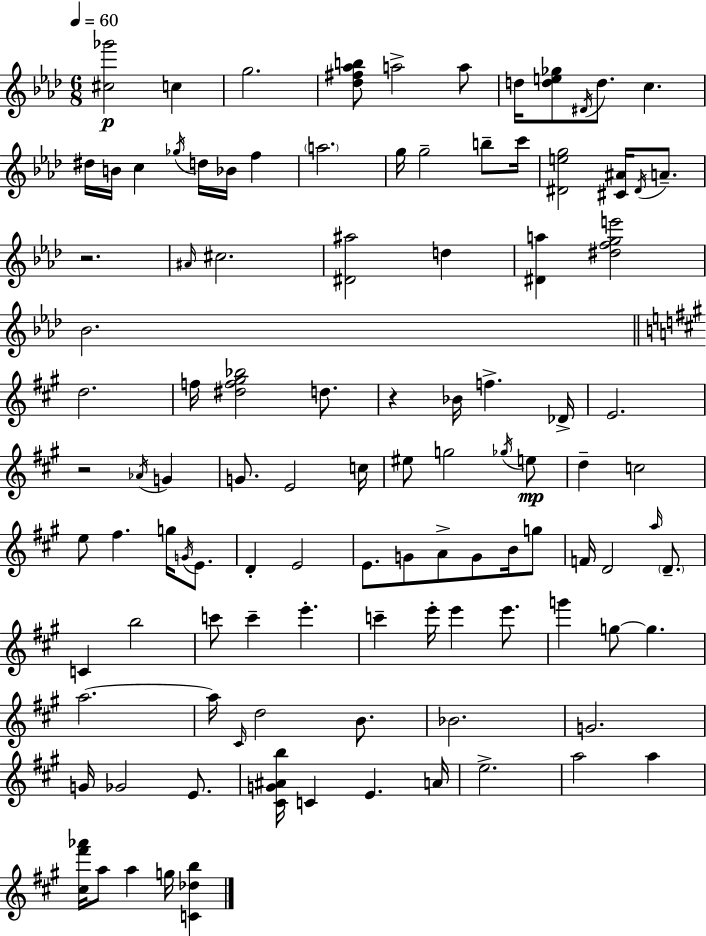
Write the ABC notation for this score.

X:1
T:
M:6/8
L:1/8
Q:1/4=60
K:Fm
!p![^c_g']4 =c2 | g6 | [d^fa=b] !accent!=a4 =a | =d/2 [=d=e_g] {/^D/2} =d3/2 c3 |
^d/2 =B/2 c2 {/_g/2} =d/2 _B/2 f2 | =a6 | g/2 !tenuto!g4 !tenuto!=b c'/2 | [^D=eg]4 [^C^A]/2 {/^D/2} !tenuto!=A3/2 |
z6 | {^A/2} ^c6 | [^D^a]4 =d2 | [^D=a]2 [^dfg=e']4 |
B6 ||
K:A
d6 | =f/2 [^d=fg_b]4 =d3/2 | z2 _B/2 !accent!=f3 !accent!_D/2 | E6 |
z4 {/_A/2} =G2 | =G3/2 E4 =c/2 | ^e =g4 {/_g/2} !mp!=e | !tenuto!d2 =c4 |
e f3 =g/2 {/=G/2} E3/2 | .D2 E4 | E3/2 =G !accent!A =G B/2 =g | =F/2 D4 {a/2} !tenuto!D3/2 |
=C2 b4 | =c' !tenuto!=c'2 .e'3 | !tenuto!=c'2 .e'/2 e'2 e'3/2 | =g'2 =g- =g3 |
a6- | a/2 {C/2} d4 B3/2 | _B6 | =G6 |
=G/2 _G4 E3/2 | [C=G^Ab]/2 =C2 E3 =A/2 | !accent!e6 | a4 a2 |
[cf'_a']/2 =a =a2 =g/2 [=C_db]2 |]